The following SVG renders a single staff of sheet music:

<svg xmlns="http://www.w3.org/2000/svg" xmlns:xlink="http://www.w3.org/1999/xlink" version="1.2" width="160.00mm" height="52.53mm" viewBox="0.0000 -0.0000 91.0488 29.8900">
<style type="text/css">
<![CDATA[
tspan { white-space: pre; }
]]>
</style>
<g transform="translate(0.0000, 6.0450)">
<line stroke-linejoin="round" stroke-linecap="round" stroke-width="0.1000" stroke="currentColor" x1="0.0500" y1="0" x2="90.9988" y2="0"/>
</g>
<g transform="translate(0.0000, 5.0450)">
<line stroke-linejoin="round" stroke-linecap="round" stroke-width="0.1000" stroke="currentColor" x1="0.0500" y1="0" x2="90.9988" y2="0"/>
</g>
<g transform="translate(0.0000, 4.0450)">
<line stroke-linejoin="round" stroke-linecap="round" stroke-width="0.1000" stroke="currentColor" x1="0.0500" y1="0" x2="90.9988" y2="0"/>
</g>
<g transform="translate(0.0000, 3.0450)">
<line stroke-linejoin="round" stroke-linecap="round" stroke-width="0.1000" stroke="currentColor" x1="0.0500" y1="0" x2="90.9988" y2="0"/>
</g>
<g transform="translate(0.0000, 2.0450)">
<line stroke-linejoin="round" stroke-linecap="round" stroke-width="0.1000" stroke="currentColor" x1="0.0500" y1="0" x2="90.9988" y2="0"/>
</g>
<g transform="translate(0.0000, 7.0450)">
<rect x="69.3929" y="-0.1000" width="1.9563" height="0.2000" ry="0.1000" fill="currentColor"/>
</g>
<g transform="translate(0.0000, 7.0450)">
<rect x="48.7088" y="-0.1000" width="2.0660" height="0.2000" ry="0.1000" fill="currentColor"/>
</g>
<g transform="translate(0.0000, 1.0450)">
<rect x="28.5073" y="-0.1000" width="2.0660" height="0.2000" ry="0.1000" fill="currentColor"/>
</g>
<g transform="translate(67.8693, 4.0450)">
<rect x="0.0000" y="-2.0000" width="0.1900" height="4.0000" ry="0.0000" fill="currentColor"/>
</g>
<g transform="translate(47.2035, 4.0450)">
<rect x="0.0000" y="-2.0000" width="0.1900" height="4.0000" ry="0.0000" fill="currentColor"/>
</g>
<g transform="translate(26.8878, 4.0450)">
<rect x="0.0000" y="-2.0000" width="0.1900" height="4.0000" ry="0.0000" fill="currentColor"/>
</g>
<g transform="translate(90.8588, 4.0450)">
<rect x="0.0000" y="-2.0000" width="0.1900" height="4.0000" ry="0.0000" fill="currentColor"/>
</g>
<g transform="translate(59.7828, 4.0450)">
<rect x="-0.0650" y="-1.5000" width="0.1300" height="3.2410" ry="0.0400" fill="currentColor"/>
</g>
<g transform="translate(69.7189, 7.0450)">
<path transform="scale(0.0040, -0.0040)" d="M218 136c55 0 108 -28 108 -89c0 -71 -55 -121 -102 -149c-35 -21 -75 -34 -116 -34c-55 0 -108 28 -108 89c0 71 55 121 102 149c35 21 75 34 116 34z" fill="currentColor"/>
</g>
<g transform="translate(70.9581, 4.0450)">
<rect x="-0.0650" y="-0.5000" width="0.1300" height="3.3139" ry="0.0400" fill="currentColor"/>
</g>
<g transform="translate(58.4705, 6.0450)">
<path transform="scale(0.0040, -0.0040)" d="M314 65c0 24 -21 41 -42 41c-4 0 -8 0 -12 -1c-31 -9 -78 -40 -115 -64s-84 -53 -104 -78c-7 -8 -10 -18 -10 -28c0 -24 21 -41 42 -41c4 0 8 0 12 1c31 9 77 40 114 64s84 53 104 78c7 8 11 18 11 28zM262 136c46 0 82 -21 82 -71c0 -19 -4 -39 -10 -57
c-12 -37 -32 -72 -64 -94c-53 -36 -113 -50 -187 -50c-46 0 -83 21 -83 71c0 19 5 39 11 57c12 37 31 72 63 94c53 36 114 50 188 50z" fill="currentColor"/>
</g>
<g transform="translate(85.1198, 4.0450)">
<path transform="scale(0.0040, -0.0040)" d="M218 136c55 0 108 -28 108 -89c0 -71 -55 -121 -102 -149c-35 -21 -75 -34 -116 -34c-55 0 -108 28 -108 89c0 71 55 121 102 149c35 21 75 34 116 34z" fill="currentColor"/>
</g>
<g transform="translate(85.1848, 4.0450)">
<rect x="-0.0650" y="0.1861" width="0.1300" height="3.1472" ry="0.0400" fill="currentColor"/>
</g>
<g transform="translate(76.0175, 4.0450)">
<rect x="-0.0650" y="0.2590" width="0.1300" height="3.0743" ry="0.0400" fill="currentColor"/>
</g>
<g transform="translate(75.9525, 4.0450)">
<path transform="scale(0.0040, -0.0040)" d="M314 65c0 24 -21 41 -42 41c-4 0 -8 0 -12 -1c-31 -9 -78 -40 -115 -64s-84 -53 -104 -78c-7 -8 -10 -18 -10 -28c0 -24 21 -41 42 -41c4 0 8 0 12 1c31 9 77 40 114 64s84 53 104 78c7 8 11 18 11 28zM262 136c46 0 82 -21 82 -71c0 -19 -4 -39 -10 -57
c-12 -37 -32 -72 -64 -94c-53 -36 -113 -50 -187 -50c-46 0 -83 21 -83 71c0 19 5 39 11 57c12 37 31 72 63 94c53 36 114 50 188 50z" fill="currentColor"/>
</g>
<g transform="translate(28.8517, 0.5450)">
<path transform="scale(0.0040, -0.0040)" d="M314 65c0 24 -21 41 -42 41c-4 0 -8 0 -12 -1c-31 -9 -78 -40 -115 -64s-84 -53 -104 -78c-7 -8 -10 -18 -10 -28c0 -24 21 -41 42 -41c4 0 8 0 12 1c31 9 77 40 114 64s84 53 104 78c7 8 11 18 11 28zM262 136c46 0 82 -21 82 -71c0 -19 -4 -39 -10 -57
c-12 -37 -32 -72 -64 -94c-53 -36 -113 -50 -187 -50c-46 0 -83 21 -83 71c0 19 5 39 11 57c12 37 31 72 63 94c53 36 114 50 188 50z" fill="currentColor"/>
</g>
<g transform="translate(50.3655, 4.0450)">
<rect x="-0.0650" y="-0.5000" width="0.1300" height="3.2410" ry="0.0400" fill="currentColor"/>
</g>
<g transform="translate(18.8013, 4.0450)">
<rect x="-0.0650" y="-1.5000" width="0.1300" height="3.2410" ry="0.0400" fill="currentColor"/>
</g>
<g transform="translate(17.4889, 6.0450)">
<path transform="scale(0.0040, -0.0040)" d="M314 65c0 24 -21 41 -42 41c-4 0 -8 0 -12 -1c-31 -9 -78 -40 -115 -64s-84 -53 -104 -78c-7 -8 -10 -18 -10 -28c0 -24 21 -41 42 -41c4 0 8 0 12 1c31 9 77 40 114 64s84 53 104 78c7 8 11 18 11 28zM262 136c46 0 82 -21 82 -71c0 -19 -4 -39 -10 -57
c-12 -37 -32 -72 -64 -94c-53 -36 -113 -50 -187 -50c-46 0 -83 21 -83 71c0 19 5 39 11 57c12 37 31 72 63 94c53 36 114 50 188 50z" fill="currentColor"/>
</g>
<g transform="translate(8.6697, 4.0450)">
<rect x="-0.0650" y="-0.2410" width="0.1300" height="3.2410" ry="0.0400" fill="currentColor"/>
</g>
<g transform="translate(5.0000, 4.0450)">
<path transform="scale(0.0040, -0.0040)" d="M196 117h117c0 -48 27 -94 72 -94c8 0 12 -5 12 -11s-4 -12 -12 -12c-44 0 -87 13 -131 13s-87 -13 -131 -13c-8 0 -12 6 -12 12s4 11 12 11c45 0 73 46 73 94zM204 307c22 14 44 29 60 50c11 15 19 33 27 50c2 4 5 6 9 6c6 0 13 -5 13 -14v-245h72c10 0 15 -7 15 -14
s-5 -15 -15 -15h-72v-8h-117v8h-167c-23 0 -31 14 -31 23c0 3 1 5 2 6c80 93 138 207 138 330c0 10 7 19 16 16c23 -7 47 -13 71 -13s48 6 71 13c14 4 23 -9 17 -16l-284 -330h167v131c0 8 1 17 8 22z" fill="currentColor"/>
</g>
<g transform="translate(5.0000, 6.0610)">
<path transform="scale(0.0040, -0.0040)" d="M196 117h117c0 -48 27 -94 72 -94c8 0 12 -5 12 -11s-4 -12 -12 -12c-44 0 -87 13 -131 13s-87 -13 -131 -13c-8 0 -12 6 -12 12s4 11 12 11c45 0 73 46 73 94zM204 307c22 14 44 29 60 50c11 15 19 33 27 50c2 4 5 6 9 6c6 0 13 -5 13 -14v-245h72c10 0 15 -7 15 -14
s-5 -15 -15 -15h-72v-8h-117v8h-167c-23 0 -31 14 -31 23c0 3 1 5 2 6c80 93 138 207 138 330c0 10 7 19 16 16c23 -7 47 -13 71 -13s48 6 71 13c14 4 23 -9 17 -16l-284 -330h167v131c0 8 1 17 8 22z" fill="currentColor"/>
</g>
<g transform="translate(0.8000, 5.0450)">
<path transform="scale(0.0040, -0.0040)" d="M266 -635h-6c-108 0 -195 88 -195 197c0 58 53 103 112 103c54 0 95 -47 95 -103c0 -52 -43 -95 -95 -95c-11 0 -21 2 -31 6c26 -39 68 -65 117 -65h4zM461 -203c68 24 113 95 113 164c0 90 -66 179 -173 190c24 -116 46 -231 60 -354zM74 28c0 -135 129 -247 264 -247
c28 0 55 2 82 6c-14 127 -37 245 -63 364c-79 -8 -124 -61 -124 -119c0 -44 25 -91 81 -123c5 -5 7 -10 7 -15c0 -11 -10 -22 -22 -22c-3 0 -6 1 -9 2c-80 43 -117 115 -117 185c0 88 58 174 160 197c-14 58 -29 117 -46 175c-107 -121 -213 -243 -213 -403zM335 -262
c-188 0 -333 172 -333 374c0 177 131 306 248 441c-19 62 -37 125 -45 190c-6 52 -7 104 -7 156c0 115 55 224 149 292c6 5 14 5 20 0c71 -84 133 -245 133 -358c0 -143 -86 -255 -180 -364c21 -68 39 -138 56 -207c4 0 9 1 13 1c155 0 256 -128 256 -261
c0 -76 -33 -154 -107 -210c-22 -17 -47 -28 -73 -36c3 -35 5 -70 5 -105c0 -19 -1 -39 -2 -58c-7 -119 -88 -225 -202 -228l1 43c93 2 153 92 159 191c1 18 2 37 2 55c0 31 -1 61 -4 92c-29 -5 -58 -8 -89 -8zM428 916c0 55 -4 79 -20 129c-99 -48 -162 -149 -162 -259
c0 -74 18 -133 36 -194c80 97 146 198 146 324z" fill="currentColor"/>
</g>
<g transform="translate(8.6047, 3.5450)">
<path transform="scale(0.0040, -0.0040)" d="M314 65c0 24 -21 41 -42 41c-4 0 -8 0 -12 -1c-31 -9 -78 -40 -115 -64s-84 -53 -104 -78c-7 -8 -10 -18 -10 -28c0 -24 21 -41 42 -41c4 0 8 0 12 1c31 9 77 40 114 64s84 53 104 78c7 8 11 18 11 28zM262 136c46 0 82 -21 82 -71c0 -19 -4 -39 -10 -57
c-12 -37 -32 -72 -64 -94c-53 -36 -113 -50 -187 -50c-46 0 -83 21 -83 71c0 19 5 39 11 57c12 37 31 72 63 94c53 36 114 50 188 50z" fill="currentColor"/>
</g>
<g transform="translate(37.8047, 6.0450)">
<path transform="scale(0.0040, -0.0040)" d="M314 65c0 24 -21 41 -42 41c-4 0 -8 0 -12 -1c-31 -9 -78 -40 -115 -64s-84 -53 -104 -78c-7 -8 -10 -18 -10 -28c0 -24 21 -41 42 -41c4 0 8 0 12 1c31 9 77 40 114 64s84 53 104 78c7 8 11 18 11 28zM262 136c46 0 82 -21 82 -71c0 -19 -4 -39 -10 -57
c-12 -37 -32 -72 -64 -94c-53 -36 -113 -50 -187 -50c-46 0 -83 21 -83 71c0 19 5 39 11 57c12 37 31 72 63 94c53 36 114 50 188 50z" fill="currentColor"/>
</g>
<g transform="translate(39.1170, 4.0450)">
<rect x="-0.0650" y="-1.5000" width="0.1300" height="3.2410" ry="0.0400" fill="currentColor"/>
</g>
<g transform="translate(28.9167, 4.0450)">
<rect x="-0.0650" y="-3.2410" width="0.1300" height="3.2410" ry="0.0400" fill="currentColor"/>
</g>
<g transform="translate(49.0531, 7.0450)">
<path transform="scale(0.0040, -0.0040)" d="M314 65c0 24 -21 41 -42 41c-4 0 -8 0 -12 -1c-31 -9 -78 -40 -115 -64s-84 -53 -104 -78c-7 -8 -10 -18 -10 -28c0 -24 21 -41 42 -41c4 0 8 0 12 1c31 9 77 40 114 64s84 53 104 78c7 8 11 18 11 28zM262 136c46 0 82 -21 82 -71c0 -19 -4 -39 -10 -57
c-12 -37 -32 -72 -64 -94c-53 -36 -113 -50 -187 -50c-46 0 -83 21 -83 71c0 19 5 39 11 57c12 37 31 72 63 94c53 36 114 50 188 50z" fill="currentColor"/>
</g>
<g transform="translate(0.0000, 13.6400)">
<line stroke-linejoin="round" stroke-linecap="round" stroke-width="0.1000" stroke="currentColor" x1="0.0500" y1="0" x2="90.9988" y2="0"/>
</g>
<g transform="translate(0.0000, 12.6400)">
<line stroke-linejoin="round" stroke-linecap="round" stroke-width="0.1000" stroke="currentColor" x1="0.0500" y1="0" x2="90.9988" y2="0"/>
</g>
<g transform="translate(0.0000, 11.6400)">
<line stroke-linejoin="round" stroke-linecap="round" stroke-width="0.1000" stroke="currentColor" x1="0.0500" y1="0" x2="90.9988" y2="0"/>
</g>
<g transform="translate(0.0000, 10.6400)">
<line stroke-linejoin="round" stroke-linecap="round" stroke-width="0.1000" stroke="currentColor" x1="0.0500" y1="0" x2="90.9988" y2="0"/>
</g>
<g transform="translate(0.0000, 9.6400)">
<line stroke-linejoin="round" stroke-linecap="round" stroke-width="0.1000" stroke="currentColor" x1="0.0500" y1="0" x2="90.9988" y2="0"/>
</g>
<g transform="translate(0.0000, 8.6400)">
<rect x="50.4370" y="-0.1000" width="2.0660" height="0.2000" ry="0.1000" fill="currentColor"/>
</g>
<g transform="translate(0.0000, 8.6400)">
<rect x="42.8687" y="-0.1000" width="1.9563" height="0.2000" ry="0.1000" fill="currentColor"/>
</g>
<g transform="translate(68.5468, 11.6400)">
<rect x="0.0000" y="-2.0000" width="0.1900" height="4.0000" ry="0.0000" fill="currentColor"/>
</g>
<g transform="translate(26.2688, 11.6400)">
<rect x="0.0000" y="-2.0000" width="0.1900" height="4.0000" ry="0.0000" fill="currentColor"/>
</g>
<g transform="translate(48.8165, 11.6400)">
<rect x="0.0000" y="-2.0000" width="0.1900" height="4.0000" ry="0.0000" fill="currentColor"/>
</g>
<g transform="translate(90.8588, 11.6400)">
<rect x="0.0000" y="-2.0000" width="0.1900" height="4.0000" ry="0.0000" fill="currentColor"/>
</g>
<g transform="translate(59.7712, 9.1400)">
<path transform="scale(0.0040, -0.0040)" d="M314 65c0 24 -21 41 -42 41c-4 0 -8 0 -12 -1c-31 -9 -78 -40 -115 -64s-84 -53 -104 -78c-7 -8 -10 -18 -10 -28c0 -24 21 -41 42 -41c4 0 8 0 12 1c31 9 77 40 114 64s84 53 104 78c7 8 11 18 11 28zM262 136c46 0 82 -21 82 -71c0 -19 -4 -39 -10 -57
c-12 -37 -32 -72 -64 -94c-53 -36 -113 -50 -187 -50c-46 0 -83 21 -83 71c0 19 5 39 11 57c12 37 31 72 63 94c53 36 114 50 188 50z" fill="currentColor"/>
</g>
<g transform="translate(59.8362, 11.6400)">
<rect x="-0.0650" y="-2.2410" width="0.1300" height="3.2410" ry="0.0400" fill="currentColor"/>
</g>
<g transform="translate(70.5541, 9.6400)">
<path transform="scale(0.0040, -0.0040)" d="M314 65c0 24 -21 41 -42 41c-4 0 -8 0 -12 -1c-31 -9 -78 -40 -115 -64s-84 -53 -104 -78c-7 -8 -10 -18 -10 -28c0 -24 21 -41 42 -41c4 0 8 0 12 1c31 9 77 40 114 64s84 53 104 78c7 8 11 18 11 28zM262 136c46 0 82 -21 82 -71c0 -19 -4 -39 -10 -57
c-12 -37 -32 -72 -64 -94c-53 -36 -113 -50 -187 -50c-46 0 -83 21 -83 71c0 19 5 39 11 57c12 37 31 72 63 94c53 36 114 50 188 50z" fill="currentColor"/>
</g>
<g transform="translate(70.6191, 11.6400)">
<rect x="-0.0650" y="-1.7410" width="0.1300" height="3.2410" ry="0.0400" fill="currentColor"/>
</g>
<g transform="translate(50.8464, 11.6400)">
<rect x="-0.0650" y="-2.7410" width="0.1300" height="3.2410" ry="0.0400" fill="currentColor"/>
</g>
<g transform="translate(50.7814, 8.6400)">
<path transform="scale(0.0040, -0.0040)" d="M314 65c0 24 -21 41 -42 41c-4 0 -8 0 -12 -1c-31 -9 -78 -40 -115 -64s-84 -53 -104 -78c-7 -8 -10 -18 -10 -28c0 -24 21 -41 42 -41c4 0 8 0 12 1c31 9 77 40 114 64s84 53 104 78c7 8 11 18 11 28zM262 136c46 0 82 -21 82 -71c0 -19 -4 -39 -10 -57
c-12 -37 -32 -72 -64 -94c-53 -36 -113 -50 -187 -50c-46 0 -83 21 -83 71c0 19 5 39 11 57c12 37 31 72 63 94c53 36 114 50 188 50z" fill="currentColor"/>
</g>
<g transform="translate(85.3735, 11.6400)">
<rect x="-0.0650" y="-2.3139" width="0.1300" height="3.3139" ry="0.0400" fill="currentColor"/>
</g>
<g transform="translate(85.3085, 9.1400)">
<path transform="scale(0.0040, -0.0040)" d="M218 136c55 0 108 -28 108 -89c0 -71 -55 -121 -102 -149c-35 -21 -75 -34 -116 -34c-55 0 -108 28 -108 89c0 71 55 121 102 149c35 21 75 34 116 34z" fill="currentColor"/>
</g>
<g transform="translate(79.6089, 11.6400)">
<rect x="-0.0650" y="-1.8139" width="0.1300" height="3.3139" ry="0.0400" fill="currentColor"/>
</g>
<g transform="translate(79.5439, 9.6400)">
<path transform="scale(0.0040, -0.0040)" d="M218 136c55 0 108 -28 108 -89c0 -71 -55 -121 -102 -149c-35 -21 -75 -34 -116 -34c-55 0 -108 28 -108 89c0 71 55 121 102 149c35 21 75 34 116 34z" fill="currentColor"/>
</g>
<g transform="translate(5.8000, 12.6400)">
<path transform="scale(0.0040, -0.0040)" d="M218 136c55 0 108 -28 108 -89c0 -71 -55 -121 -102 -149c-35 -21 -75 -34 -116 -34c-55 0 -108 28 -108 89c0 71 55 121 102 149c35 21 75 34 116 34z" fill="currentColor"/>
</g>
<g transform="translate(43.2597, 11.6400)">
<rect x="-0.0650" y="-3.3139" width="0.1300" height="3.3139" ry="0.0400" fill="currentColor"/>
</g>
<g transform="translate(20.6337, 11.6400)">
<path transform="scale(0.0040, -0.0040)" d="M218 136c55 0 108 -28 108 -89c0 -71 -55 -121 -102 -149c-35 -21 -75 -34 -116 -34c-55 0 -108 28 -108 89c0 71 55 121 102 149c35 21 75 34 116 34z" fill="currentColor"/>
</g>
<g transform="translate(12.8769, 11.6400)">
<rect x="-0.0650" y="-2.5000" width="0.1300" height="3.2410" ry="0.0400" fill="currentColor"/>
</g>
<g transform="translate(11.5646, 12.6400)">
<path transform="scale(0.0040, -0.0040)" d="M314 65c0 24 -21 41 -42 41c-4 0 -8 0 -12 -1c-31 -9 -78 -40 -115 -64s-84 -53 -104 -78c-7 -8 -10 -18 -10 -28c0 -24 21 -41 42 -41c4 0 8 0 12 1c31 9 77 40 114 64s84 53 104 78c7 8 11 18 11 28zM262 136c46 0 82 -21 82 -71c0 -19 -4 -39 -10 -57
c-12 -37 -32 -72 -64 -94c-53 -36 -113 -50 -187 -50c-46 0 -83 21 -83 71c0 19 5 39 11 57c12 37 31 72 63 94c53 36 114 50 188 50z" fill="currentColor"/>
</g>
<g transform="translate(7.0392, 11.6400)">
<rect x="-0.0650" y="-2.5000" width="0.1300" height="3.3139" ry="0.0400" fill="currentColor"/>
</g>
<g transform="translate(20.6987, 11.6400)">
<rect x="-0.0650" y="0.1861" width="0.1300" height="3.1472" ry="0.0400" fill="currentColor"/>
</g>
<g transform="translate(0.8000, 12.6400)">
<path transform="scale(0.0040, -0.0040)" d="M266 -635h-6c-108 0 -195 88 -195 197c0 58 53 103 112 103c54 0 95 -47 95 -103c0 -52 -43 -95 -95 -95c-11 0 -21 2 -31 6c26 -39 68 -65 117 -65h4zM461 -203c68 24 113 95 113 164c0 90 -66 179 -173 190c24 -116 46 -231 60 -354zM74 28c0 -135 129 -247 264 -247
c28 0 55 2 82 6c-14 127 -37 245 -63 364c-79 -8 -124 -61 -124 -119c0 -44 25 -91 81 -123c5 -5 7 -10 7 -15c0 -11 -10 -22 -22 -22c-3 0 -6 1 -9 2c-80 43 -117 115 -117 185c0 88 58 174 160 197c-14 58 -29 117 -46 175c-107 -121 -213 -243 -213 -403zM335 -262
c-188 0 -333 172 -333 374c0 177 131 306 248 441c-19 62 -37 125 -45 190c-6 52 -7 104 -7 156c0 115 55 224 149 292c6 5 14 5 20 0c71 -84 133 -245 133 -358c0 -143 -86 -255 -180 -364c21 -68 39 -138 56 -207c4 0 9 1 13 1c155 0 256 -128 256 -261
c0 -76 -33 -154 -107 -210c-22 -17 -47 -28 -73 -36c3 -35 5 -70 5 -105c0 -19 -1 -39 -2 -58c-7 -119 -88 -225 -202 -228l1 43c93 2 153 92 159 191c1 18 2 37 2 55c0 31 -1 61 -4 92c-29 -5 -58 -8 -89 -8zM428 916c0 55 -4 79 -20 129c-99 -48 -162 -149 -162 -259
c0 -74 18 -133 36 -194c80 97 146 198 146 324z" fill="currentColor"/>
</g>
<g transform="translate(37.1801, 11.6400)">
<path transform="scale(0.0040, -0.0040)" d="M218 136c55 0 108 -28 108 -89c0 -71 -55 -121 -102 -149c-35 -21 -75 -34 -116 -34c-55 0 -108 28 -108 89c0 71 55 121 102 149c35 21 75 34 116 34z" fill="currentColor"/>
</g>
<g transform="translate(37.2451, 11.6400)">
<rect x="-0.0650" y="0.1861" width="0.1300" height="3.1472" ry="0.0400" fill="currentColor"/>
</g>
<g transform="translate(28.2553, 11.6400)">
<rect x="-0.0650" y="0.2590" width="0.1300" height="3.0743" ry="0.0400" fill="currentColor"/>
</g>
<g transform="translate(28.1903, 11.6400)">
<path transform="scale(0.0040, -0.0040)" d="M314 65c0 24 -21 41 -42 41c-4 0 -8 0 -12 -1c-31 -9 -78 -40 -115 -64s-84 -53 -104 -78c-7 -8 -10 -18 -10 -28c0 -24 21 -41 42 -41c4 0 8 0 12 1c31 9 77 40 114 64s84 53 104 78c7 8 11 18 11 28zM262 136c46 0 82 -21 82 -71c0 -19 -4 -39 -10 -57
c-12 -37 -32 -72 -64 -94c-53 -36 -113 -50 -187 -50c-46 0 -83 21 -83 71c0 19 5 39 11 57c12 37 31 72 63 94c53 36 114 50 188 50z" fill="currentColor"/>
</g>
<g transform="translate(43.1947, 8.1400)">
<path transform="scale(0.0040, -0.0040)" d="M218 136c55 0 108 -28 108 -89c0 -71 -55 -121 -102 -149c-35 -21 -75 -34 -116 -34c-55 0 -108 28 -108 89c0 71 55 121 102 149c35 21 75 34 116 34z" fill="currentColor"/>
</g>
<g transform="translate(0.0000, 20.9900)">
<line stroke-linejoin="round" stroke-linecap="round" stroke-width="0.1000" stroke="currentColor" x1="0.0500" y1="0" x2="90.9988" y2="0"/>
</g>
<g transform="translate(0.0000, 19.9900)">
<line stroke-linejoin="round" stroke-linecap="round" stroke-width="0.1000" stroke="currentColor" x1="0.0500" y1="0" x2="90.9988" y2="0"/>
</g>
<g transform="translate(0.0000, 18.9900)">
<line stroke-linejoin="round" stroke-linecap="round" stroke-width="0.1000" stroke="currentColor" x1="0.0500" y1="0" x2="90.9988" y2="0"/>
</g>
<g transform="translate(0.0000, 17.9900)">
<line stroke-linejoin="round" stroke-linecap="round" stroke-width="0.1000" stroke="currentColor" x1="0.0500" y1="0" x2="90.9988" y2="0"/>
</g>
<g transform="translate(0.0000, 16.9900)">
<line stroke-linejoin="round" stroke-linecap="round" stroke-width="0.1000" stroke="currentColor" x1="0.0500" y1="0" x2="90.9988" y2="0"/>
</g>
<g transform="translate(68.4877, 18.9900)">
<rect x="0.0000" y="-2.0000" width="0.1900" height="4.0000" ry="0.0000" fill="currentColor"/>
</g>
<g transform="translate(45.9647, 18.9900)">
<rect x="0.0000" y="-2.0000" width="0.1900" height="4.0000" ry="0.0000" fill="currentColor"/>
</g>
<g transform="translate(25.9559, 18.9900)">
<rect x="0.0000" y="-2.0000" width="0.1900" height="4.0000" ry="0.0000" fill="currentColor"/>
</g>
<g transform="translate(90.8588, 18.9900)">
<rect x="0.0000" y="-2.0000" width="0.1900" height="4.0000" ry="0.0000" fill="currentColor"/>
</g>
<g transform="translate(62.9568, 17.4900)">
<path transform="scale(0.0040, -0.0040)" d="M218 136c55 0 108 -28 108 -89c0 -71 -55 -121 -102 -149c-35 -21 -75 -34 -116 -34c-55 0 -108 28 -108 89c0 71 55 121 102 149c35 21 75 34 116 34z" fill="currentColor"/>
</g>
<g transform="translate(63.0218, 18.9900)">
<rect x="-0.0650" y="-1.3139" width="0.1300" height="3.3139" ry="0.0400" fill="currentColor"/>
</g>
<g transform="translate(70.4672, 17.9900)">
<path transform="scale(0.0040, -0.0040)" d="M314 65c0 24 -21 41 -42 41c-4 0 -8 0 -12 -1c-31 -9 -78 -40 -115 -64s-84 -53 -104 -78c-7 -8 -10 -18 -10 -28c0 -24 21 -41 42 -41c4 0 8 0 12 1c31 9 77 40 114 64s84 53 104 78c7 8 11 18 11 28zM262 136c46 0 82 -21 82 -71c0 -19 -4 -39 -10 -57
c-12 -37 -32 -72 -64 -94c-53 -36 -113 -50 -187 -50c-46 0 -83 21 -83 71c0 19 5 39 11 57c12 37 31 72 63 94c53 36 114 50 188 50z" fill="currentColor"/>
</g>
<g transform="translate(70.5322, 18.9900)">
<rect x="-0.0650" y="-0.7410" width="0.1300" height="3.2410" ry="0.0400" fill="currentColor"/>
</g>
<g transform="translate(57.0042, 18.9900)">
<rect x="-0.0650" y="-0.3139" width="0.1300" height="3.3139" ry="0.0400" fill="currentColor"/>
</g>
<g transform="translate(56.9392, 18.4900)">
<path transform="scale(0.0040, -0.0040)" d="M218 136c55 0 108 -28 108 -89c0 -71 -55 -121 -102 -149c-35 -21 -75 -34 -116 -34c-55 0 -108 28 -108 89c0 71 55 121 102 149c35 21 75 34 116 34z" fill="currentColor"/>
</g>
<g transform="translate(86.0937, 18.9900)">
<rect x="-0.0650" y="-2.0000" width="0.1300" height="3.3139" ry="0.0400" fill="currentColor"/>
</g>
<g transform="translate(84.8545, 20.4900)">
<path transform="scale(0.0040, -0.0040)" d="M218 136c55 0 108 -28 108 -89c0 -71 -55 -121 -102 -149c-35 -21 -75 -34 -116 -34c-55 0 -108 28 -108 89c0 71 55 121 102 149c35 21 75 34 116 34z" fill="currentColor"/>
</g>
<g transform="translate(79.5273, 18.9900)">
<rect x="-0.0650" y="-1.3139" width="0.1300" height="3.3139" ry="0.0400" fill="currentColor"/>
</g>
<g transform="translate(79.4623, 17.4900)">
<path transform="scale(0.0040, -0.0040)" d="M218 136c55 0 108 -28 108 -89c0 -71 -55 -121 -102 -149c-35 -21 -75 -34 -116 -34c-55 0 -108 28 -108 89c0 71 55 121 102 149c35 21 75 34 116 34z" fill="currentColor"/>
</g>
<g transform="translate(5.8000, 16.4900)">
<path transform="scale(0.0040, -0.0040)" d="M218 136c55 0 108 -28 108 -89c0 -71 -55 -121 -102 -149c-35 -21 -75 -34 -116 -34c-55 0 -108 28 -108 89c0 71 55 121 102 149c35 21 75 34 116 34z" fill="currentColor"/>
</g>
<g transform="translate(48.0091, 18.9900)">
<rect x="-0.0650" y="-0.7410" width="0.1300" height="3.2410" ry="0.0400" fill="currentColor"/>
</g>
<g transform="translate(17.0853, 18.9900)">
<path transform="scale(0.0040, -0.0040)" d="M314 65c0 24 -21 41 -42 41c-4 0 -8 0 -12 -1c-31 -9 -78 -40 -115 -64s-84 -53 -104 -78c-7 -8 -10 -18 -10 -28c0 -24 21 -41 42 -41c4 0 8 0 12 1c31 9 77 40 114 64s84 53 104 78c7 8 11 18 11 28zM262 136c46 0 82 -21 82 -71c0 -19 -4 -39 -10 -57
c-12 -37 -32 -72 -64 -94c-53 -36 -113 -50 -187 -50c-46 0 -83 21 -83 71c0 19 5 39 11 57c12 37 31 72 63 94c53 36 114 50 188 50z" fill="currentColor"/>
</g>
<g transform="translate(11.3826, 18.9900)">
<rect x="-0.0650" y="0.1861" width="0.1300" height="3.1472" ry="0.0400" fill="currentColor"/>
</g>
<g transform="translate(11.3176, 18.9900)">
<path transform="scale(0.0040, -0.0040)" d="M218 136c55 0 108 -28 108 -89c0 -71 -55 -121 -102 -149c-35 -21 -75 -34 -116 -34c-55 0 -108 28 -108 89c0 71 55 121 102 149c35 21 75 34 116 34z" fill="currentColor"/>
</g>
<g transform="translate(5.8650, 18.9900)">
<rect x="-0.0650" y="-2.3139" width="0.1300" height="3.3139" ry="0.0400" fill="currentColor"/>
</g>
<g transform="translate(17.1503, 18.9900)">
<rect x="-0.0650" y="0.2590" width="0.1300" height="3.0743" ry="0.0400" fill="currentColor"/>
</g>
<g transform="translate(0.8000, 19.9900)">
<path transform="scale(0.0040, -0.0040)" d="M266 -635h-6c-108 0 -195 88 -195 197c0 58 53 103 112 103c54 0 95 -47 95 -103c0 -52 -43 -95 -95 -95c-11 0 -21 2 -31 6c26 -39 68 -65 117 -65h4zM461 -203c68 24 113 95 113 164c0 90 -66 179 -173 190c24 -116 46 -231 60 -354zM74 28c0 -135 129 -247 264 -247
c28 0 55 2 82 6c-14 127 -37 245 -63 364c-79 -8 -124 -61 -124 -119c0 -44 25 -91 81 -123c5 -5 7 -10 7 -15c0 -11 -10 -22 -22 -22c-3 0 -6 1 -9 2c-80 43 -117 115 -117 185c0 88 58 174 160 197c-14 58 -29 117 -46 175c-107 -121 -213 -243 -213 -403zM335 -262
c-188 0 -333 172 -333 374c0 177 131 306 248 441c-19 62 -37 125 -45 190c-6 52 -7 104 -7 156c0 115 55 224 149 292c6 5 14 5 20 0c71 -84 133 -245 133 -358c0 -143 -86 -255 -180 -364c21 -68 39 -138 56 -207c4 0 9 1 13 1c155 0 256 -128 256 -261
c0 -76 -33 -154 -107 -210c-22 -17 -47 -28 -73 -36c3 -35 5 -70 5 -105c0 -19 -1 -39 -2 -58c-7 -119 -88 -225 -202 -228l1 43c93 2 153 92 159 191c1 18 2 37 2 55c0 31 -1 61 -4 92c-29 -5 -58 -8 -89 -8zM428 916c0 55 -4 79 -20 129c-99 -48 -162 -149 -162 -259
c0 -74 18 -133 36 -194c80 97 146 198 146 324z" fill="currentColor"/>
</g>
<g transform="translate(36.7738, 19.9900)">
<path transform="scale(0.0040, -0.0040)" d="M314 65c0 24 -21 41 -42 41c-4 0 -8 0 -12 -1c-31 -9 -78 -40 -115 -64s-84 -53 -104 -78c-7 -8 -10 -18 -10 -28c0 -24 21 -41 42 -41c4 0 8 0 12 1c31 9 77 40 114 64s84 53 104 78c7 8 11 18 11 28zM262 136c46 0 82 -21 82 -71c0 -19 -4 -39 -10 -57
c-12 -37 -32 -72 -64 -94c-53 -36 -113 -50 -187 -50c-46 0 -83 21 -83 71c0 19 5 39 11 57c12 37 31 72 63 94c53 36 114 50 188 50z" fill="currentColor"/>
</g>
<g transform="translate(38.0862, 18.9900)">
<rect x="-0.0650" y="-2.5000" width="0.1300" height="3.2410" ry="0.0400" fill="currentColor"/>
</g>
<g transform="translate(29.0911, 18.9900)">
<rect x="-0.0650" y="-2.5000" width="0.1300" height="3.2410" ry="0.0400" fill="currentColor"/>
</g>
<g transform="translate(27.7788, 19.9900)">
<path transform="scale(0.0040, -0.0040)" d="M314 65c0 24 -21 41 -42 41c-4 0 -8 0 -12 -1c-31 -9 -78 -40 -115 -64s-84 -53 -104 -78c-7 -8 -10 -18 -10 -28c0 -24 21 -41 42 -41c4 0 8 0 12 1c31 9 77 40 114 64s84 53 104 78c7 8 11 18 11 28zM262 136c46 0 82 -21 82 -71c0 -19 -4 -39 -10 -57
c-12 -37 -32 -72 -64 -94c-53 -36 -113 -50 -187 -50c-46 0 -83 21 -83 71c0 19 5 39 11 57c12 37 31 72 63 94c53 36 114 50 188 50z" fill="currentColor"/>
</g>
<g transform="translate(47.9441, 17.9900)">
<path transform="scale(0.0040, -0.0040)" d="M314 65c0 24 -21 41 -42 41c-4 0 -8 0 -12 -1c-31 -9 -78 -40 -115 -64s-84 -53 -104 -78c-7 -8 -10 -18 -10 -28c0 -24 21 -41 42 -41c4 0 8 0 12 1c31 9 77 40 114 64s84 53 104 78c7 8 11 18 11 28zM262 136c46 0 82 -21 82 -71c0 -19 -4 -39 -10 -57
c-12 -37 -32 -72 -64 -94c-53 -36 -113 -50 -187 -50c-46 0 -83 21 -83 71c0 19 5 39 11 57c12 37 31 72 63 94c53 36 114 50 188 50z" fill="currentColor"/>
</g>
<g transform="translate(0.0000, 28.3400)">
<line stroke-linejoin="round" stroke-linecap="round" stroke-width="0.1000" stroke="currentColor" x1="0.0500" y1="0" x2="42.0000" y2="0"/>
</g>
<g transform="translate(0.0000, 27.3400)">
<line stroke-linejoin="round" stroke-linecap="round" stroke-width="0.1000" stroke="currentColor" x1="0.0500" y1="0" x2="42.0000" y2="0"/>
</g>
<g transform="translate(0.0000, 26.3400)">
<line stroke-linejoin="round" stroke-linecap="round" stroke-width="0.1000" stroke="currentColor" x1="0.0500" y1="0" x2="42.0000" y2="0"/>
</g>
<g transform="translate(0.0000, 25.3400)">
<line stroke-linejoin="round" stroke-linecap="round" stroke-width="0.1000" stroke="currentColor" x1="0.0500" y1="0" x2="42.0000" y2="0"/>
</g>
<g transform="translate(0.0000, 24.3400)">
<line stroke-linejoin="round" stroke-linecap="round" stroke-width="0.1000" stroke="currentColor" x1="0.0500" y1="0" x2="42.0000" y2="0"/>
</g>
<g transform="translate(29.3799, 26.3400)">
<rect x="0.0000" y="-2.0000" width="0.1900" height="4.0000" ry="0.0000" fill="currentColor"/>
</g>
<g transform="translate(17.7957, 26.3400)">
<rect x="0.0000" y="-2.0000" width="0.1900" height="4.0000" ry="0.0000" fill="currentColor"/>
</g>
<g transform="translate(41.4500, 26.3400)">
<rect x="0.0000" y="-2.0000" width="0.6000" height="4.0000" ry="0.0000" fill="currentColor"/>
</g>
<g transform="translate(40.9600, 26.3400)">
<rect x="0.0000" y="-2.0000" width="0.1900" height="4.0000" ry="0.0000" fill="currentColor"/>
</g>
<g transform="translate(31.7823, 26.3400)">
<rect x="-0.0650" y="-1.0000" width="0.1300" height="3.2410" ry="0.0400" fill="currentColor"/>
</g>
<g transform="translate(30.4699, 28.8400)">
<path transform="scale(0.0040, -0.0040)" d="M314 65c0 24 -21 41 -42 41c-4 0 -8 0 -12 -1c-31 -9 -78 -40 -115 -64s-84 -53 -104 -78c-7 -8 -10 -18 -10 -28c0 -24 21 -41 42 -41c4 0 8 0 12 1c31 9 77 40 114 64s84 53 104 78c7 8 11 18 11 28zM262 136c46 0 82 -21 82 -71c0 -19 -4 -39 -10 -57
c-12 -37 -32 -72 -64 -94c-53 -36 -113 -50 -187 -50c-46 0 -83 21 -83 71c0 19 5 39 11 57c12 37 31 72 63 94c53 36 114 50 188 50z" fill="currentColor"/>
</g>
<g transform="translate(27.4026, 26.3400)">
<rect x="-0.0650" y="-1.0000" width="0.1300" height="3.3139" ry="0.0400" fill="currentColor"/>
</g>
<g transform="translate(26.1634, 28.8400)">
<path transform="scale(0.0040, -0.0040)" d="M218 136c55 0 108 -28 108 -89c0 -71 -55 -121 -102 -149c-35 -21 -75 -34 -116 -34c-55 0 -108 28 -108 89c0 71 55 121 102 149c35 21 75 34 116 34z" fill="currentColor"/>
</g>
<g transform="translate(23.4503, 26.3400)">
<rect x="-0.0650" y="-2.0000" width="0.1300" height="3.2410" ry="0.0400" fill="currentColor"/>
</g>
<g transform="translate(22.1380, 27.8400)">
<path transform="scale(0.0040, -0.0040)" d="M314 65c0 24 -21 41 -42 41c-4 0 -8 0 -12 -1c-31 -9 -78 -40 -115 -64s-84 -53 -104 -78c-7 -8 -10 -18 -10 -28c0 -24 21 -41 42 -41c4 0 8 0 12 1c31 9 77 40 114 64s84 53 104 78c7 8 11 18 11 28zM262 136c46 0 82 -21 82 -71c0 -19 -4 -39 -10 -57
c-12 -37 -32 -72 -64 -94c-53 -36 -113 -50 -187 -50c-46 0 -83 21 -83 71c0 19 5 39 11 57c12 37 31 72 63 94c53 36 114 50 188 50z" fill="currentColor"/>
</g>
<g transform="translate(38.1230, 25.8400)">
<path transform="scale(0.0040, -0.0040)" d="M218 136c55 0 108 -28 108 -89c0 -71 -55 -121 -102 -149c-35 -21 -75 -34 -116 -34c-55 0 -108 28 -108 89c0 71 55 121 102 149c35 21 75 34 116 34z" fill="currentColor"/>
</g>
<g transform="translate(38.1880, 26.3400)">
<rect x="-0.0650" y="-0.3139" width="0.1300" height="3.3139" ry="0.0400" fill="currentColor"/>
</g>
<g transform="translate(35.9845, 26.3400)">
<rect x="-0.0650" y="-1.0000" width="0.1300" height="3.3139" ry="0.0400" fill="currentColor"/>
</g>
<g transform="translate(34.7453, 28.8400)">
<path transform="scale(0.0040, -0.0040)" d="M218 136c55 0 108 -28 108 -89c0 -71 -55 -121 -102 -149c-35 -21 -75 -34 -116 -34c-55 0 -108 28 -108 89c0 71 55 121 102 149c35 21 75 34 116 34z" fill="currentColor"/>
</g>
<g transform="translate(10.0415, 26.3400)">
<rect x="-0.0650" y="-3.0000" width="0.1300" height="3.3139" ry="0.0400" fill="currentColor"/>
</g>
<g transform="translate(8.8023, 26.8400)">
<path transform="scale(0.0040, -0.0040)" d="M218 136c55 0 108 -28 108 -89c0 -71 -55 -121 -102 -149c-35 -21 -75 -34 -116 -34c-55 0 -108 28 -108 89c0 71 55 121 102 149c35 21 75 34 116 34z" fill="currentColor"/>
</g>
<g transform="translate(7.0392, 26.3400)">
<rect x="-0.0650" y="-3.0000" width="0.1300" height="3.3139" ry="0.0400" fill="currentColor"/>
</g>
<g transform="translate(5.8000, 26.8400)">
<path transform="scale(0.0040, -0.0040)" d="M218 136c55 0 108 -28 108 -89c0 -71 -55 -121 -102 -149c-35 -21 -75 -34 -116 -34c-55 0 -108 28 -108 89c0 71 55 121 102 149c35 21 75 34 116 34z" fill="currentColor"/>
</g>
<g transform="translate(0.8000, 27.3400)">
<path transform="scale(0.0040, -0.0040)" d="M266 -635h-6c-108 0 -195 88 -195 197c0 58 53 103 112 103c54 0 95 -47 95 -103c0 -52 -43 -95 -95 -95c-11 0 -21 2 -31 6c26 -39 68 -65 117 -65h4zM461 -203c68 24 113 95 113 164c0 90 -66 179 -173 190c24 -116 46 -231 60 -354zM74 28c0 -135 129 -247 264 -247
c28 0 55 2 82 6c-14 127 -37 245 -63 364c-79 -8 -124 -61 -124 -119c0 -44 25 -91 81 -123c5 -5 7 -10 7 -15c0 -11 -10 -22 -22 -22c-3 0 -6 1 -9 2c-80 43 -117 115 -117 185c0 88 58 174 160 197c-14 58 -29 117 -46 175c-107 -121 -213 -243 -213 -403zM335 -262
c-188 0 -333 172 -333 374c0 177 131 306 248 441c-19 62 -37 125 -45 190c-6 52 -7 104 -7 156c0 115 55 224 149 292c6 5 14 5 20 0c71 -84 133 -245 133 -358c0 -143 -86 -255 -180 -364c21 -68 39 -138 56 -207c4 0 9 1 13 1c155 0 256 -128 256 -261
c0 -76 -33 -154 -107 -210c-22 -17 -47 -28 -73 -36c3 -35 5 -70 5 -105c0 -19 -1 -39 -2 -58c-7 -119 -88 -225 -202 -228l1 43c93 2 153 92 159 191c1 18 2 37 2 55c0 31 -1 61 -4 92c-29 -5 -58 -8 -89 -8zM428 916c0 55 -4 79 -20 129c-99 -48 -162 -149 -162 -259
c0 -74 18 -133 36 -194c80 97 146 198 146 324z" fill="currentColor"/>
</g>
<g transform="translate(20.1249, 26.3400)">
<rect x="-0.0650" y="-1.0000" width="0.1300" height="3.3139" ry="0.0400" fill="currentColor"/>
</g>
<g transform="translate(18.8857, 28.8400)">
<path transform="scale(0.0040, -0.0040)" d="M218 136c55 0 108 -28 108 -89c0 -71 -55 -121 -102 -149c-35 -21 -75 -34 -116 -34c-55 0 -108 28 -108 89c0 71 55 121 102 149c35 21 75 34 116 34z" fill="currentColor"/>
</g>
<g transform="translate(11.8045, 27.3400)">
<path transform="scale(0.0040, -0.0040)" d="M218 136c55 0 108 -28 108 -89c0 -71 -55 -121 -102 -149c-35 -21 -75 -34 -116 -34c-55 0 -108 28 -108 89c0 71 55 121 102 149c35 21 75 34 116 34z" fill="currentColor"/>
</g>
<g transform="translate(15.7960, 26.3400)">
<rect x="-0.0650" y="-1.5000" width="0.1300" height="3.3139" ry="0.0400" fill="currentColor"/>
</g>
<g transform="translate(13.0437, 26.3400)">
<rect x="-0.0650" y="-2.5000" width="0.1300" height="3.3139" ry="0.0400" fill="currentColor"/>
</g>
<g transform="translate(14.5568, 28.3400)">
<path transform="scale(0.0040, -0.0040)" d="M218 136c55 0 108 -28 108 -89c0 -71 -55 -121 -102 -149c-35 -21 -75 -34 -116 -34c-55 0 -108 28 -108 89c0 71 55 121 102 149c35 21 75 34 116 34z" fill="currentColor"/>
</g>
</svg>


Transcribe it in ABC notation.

X:1
T:
M:4/4
L:1/8
K:C
c4 E4 | b4 E4 | C4 E4 | C2 B4 B2 |
G2 G4 B2 | B4 B2 b2 | a4 g4 | f4 f2 g2 |
g2 B2 B4 | G4 G4 | d4 c2 e2 | d4 e2 F2 |
A2 A2 G2 E2 | D2 F4 D2 | D4 D2 c2 |]